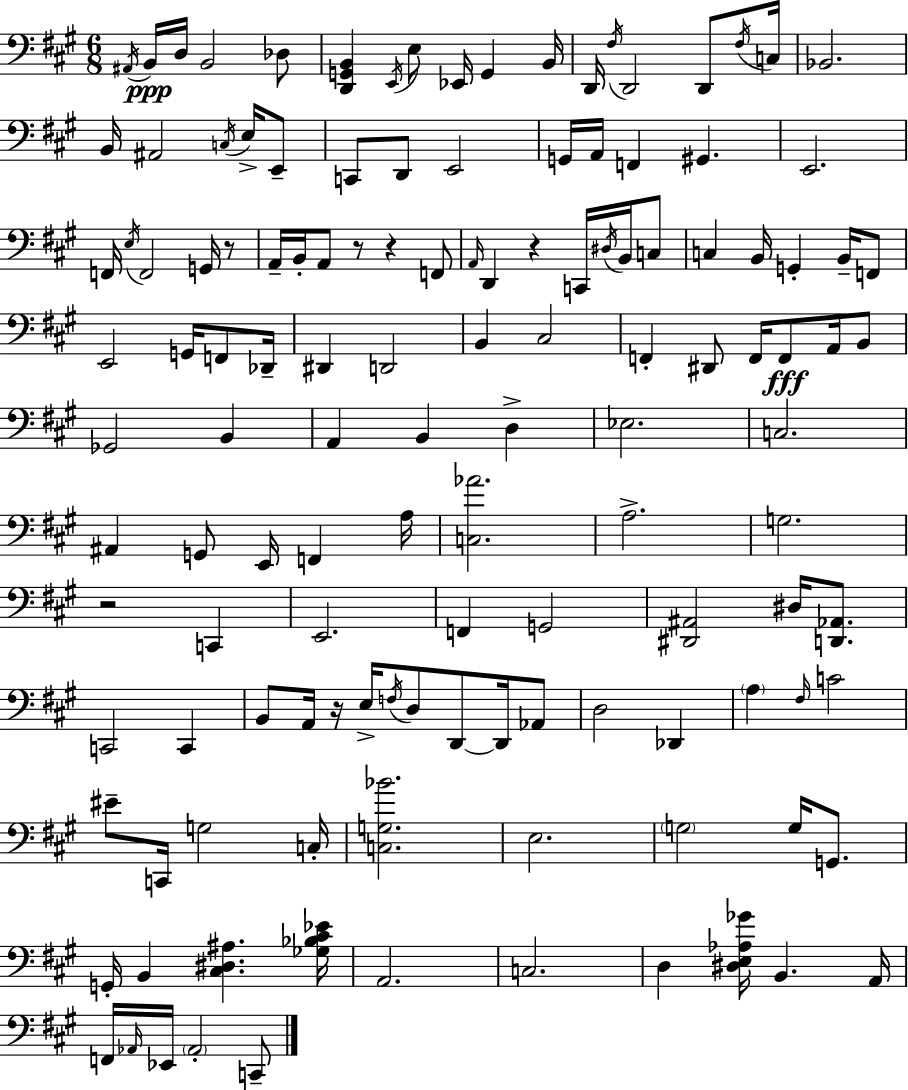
X:1
T:
M:6/8
L:1/8
K:A clef=bass
{/^A,,/2} !ppp!B,,/2 D,/2 B,,4 _D, | [D,,=G,,B,,]2 {/E,,/2} E, _E,,/2 =G,,2 B,,/2 | D,,/2 {/F,/2} D,,4 D,, {/F,/2} =C,/2 | _B,,6 |
B,,/2 ^A,,4 {/=C,/2} !accent!E,/2 !tenuto!E,, | =C,, D,, E,,4 | =G,,/2 A,,/2 =F,,2 ^G,,3 | E,,6 |
=F,,/2 {/E,/2} =F,,4 =G,,/2 z | !tenuto!A,,/2 .B,,/2 A,, z z2 =F,, | {A,,/2} D,,2 z2 =C,,/2 {/^D,/2} B,,/2 =C, | =C,2 B,,/2 .=G,,2 !tenuto!B,,/2 =F,, |
E,,4 =G,,/2 =F,, !tenuto!_D,,/2 | ^D,,2 =D,,4 | B,,2 C,4 | .=F,,2 ^D,, =F,,/2 !fff!=F,, A,,/2 B,, |
_G,,4 B,,2 | A,,2 B,,2 !accent!D,2 | _E,6 | =C,6 |
^A,,2 =G,, E,,/2 =F,,2 =A,/2 | [=C,_A]6 | !accent!A,6 | =G,6 |
z4 =C,,2 | E,,6 | =F,,2 =G,,4 | [^D,,^A,,]4 ^D,/2 [=D,,_A,,]3/2 |
=C,,4 =C,,2 | B,, A,,/2 z/2 !accent!E,/2 {/=F,/2} D, D,,- D,,/2 _A,, | D,4 _D,,2 | A,2 {F,/2} =C4 |
!tenuto!^E =C,,/2 =G,4 .=C,/2 | [=C,=G,_B]6 | E,6 | =G,4 =G,/2 =G,,3/2 |
.=G,,/2 B,,2 [C,^D,^A,]3 [_G,_B,C_E]/2 | A,,6 | =C,6 | D,2 [^D,E,_A,_G]/2 B,,3 =A,,/2 |
=F,,/2 {_A,,/2} _E,,/2 ._A,,4 !tenuto!=C,, |]